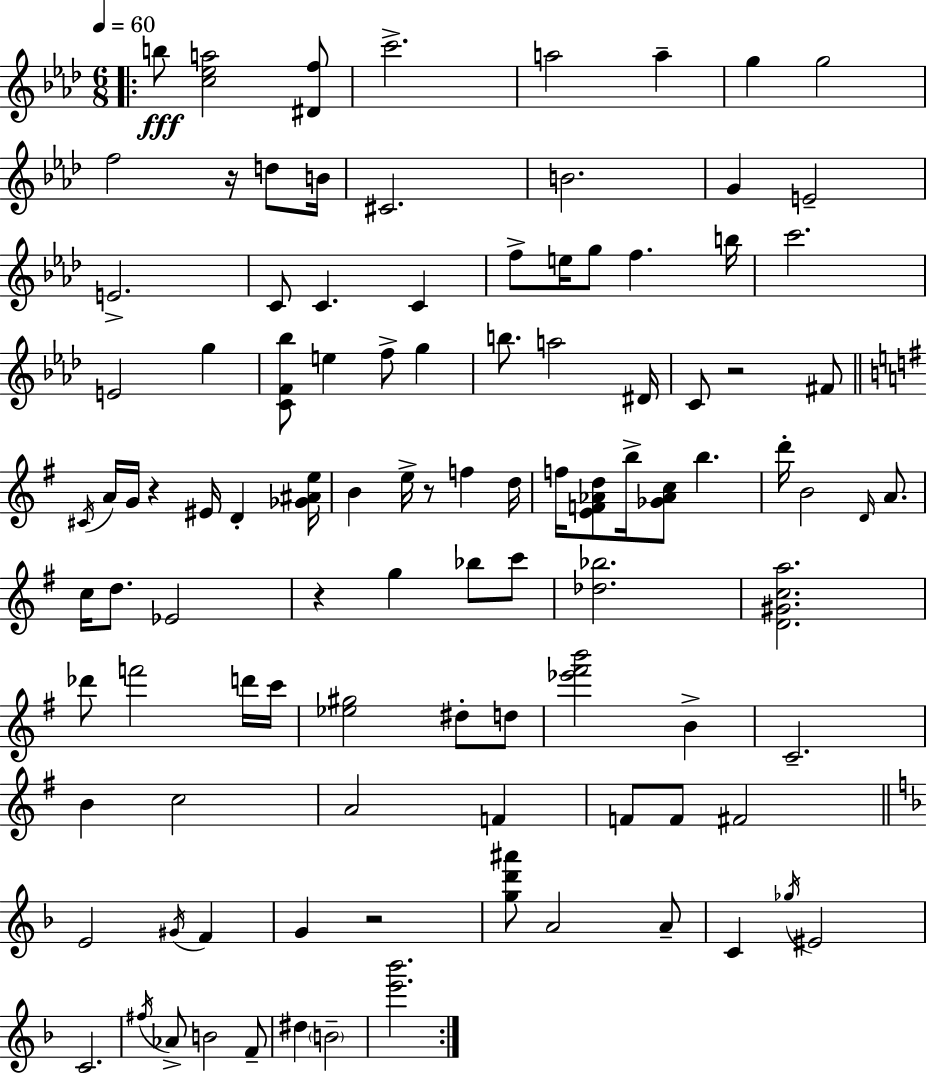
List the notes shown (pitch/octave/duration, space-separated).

B5/e [C5,Eb5,A5]/h [D#4,F5]/e C6/h. A5/h A5/q G5/q G5/h F5/h R/s D5/e B4/s C#4/h. B4/h. G4/q E4/h E4/h. C4/e C4/q. C4/q F5/e E5/s G5/e F5/q. B5/s C6/h. E4/h G5/q [C4,F4,Bb5]/e E5/q F5/e G5/q B5/e. A5/h D#4/s C4/e R/h F#4/e {C#4/s} A4/s G4/s R/q E#4/s D4/q [Gb4,A#4,E5]/s B4/q E5/s R/e F5/q D5/s F5/s [E4,F4,Ab4,D5]/e B5/s [Gb4,Ab4,C5]/e B5/q. D6/s B4/h {D4/s} A4/e. C5/s D5/e. Eb4/h R/q G5/q Bb5/e C6/e [Db5,Bb5]/h. [D4,G#4,C5,A5]/h. Db6/e F6/h D6/s C6/s [Eb5,G#5]/h D#5/e D5/e [Eb6,F#6,B6]/h B4/q C4/h. B4/q C5/h A4/h F4/q F4/e F4/e F#4/h E4/h {G#4/s} F4/q G4/q R/h [G5,D6,A#6]/e A4/h A4/e C4/q {Gb5/s} E#4/h C4/h. {F#5/s} Ab4/e B4/h F4/e D#5/q B4/h [E6,Bb6]/h.